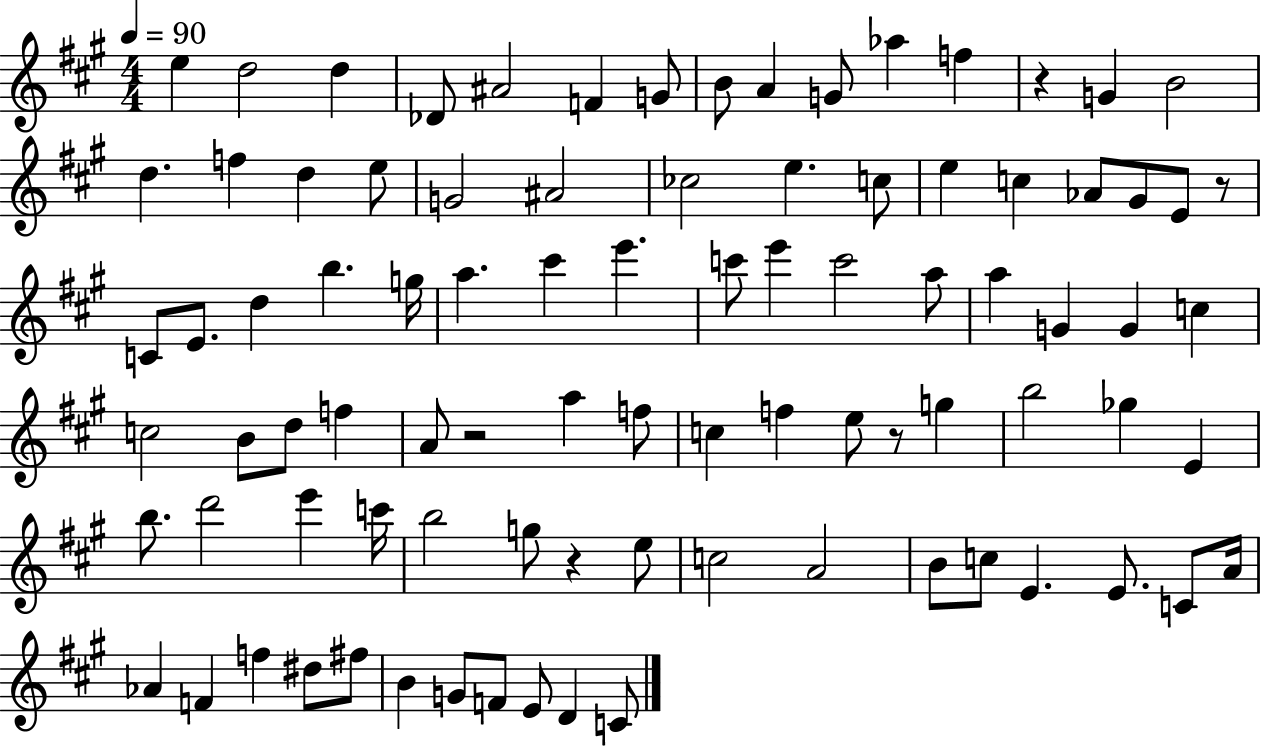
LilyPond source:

{
  \clef treble
  \numericTimeSignature
  \time 4/4
  \key a \major
  \tempo 4 = 90
  e''4 d''2 d''4 | des'8 ais'2 f'4 g'8 | b'8 a'4 g'8 aes''4 f''4 | r4 g'4 b'2 | \break d''4. f''4 d''4 e''8 | g'2 ais'2 | ces''2 e''4. c''8 | e''4 c''4 aes'8 gis'8 e'8 r8 | \break c'8 e'8. d''4 b''4. g''16 | a''4. cis'''4 e'''4. | c'''8 e'''4 c'''2 a''8 | a''4 g'4 g'4 c''4 | \break c''2 b'8 d''8 f''4 | a'8 r2 a''4 f''8 | c''4 f''4 e''8 r8 g''4 | b''2 ges''4 e'4 | \break b''8. d'''2 e'''4 c'''16 | b''2 g''8 r4 e''8 | c''2 a'2 | b'8 c''8 e'4. e'8. c'8 a'16 | \break aes'4 f'4 f''4 dis''8 fis''8 | b'4 g'8 f'8 e'8 d'4 c'8 | \bar "|."
}